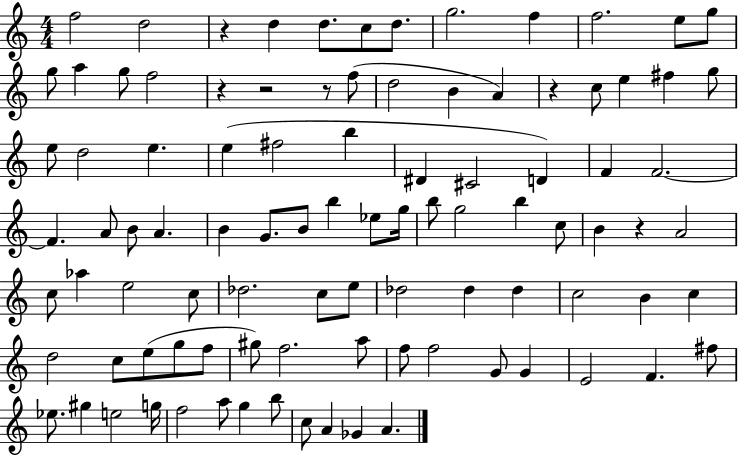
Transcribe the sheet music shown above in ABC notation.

X:1
T:
M:4/4
L:1/8
K:C
f4 d4 | z2 d2 d3/2 c d3/2 | g6 f2 | f6 e g |
g a2 g f4 | z2 z4 z (f | d4 B2 A2) | z2 c e2 ^f2 g |
e d4 e3 | (e2 ^f4 b2 | ^D2 ^C4 =D2) | F2 F6- |
F3 A B A3 | B2 G3/2 B b2 _e g/2 | b g4 b2 c | B2 z2 A4 |
c _a2 e4 c | _d6 c e | _d4 _d2 _d2 | c4 B2 c2 |
d4 c (e g f | ^g) f6 a | f f4 G G2 | E4 F3 ^f |
_e3/2 ^g2 =e4 =g/2 | f4 a g2 b | c A2 _G2 A3 |]